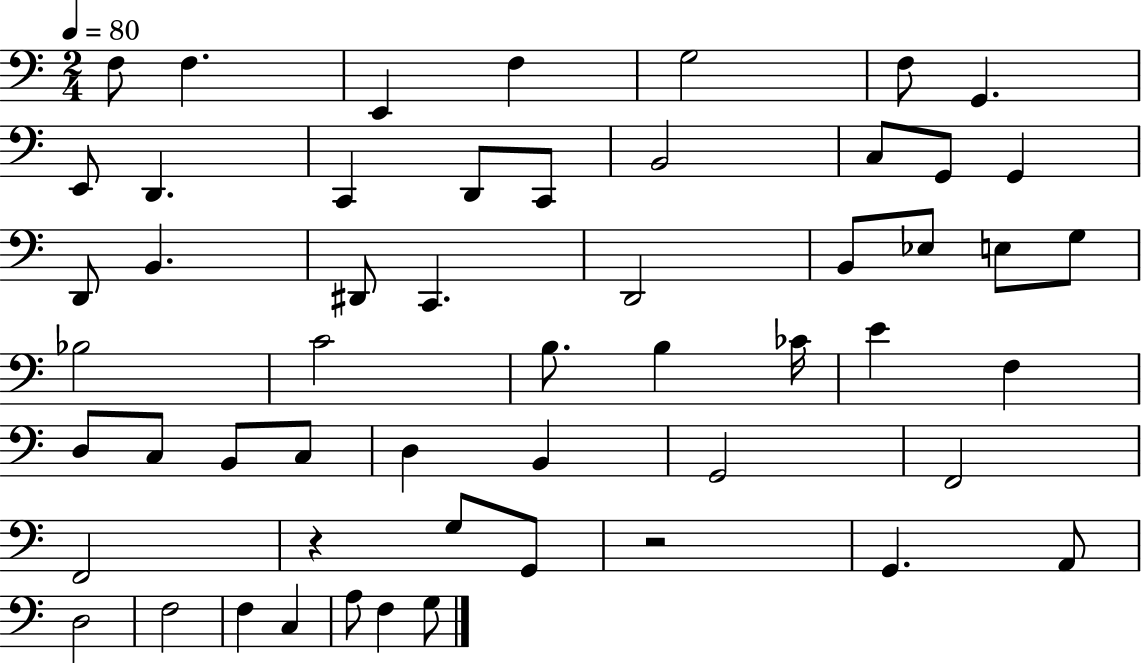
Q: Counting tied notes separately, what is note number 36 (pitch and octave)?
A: C3